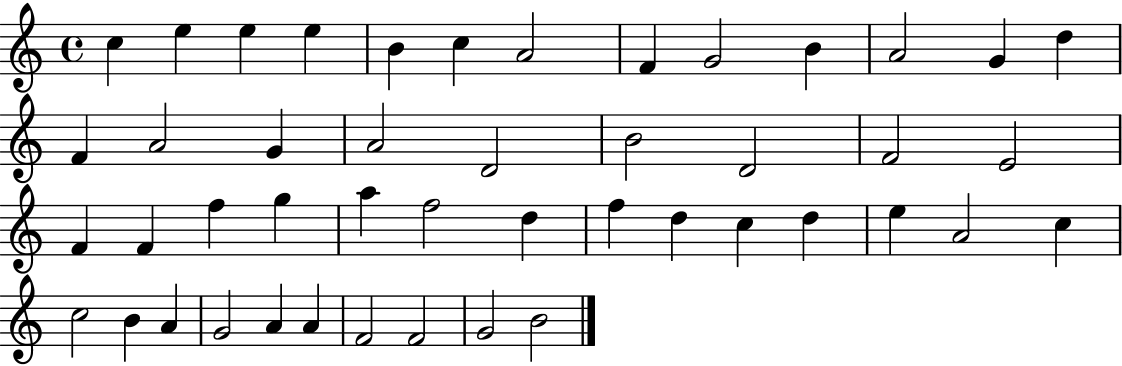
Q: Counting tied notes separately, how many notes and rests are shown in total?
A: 46